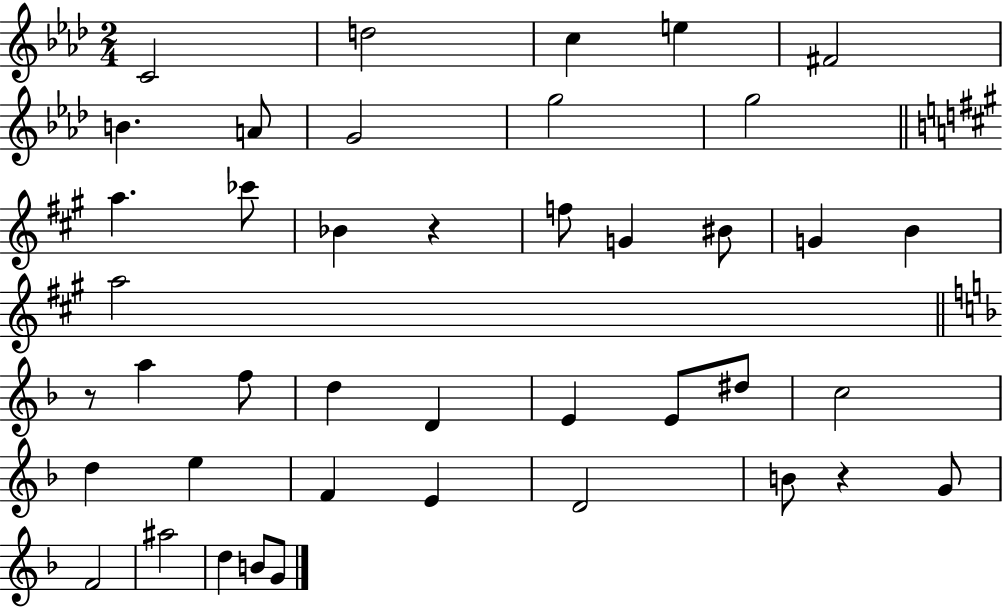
C4/h D5/h C5/q E5/q F#4/h B4/q. A4/e G4/h G5/h G5/h A5/q. Cb6/e Bb4/q R/q F5/e G4/q B#4/e G4/q B4/q A5/h R/e A5/q F5/e D5/q D4/q E4/q E4/e D#5/e C5/h D5/q E5/q F4/q E4/q D4/h B4/e R/q G4/e F4/h A#5/h D5/q B4/e G4/e